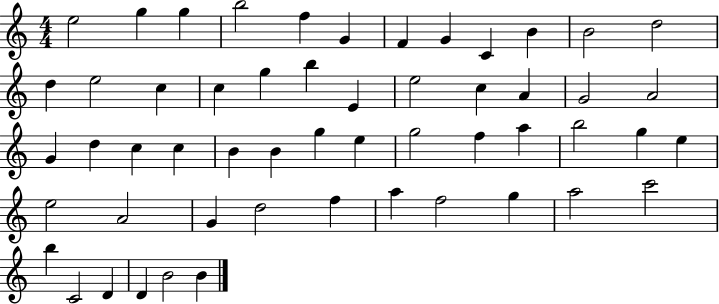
X:1
T:
M:4/4
L:1/8
K:C
e4 g2 g2 | b4 f2 G2 | F2 G2 C2 B2 | B4 d4 |
d2 e4 c2 | c2 g2 b2 E2 | e4 c2 A2 | G4 A4 |
G2 d2 c2 c2 | B2 B2 g2 e2 | g4 f2 a2 | b4 g2 e2 |
e4 A4 | G2 d4 f2 | a2 f4 g2 | a4 c'4 |
b2 C4 D2 | D2 B4 B2 |]